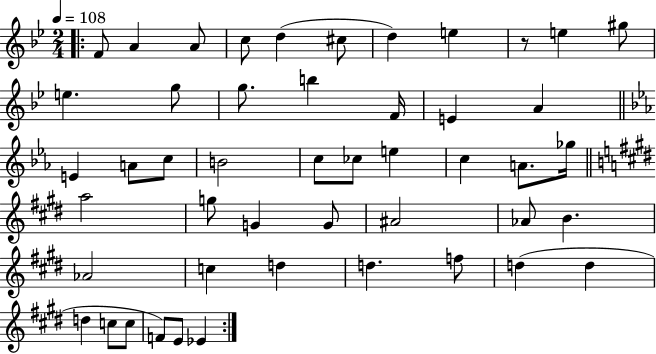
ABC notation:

X:1
T:
M:2/4
L:1/8
Q:1/4=108
K:Bb
|: F A2 A | c (d2 ^c | d2) =e2 | z =e2 ^g |
=e3 g | g3/2 =b2 F/2 | =E2 A2 ||
K:Eb
=E2 =A c | =B4 | c _c =e2 | c2 =A3/2 _g/2 ||
K:E
a4 | =g =G2 =G | ^A4 | _A B3 |
_A4 | =c2 =d2 | =d3 =f | (=d2 =d2 |
=d2 =c =c | =F) E _E2 :|